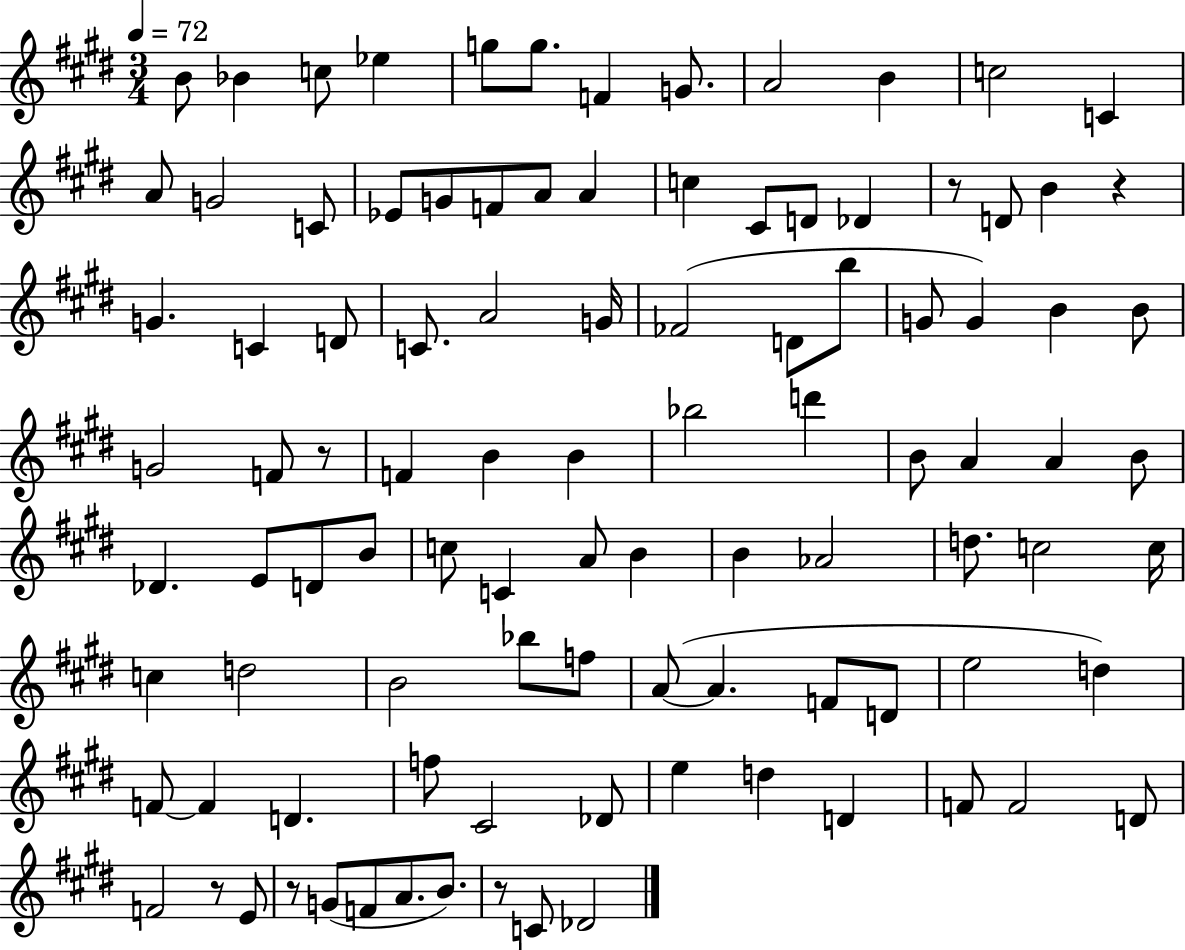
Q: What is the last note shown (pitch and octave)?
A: Db4